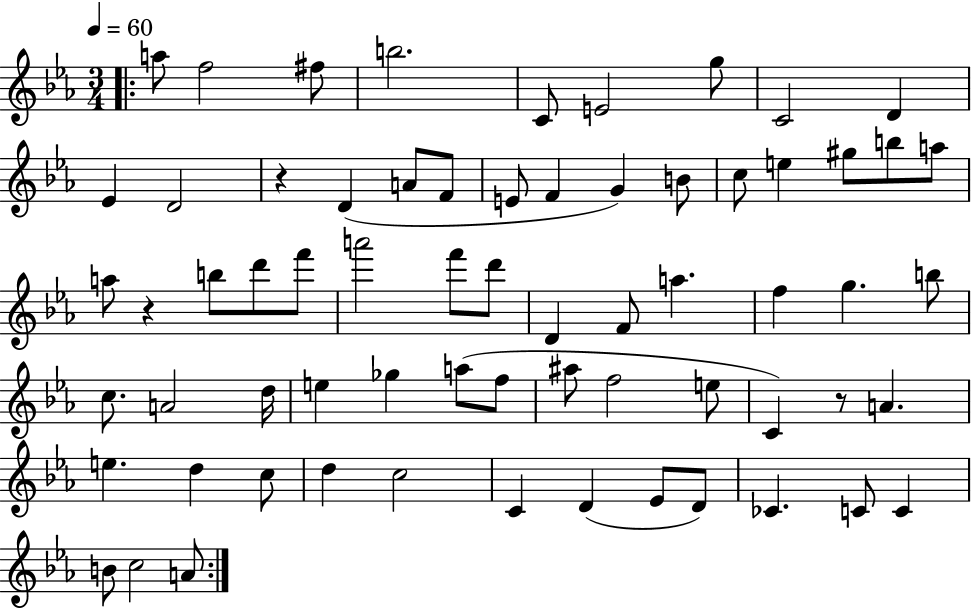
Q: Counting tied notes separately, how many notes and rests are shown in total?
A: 66